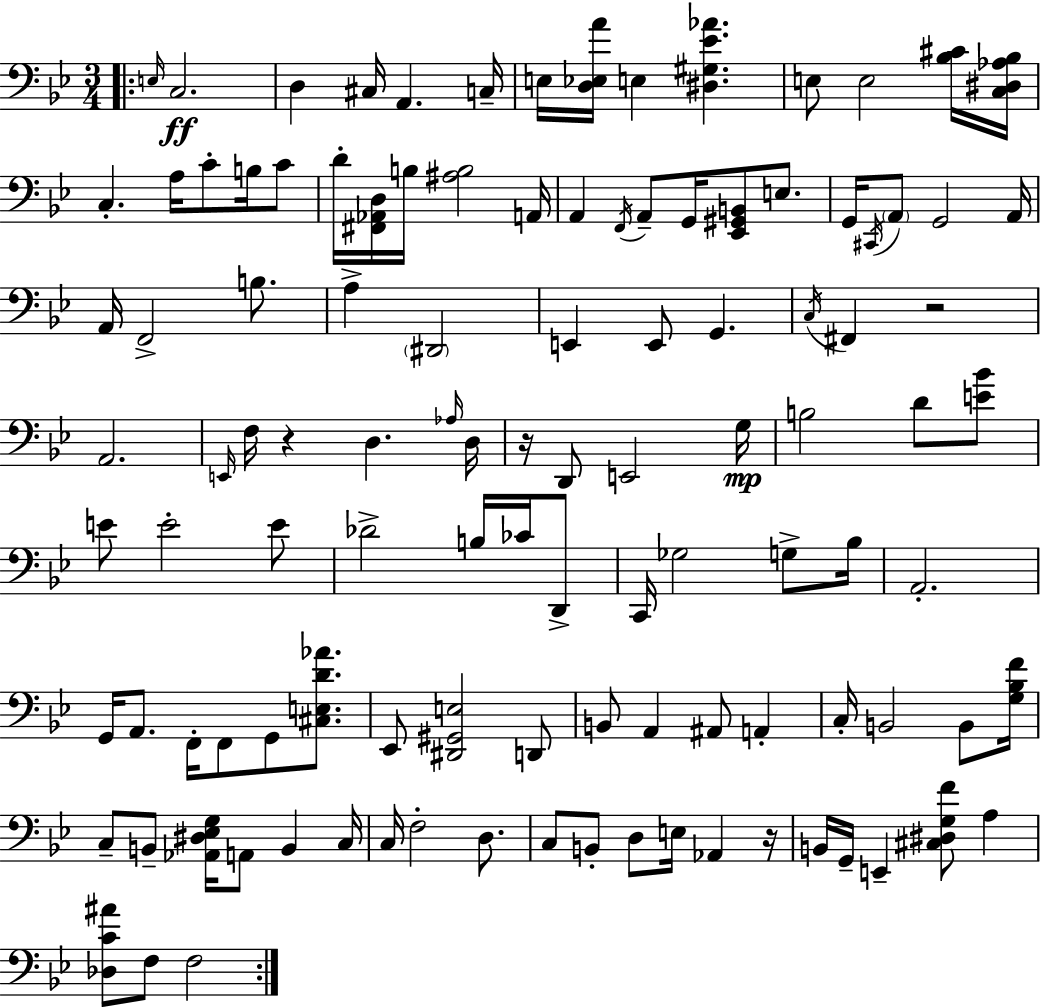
{E3/s} C3/h. D3/q C#3/s A2/q. C3/s E3/s [D3,Eb3,A4]/s E3/q [D#3,G#3,Eb4,Ab4]/q. E3/e E3/h [Bb3,C#4]/s [C3,D#3,Ab3,Bb3]/s C3/q. A3/s C4/e B3/s C4/e D4/s [F#2,Ab2,D3]/s B3/s [A#3,B3]/h A2/s A2/q {F2/s} A2/e G2/s [Eb2,G#2,B2]/e E3/e. G2/s {C#2/s} A2/e G2/h A2/s A2/s F2/h B3/e. A3/q D#2/h E2/q E2/e G2/q. {C3/s} F#2/q R/h A2/h. {E2/s} F3/s R/q D3/q. {Ab3/s} D3/s R/s D2/e E2/h G3/s B3/h D4/e [E4,Bb4]/e E4/e E4/h E4/e Db4/h B3/s Cb4/s D2/e C2/s Gb3/h G3/e Bb3/s A2/h. G2/s A2/e. F2/s F2/e G2/e [C#3,E3,D4,Ab4]/e. Eb2/e [D#2,G#2,E3]/h D2/e B2/e A2/q A#2/e A2/q C3/s B2/h B2/e [G3,Bb3,F4]/s C3/e B2/e [Ab2,D#3,Eb3,G3]/s A2/e B2/q C3/s C3/s F3/h D3/e. C3/e B2/e D3/e E3/s Ab2/q R/s B2/s G2/s E2/q [C#3,D#3,G3,F4]/e A3/q [Db3,C4,A#4]/e F3/e F3/h